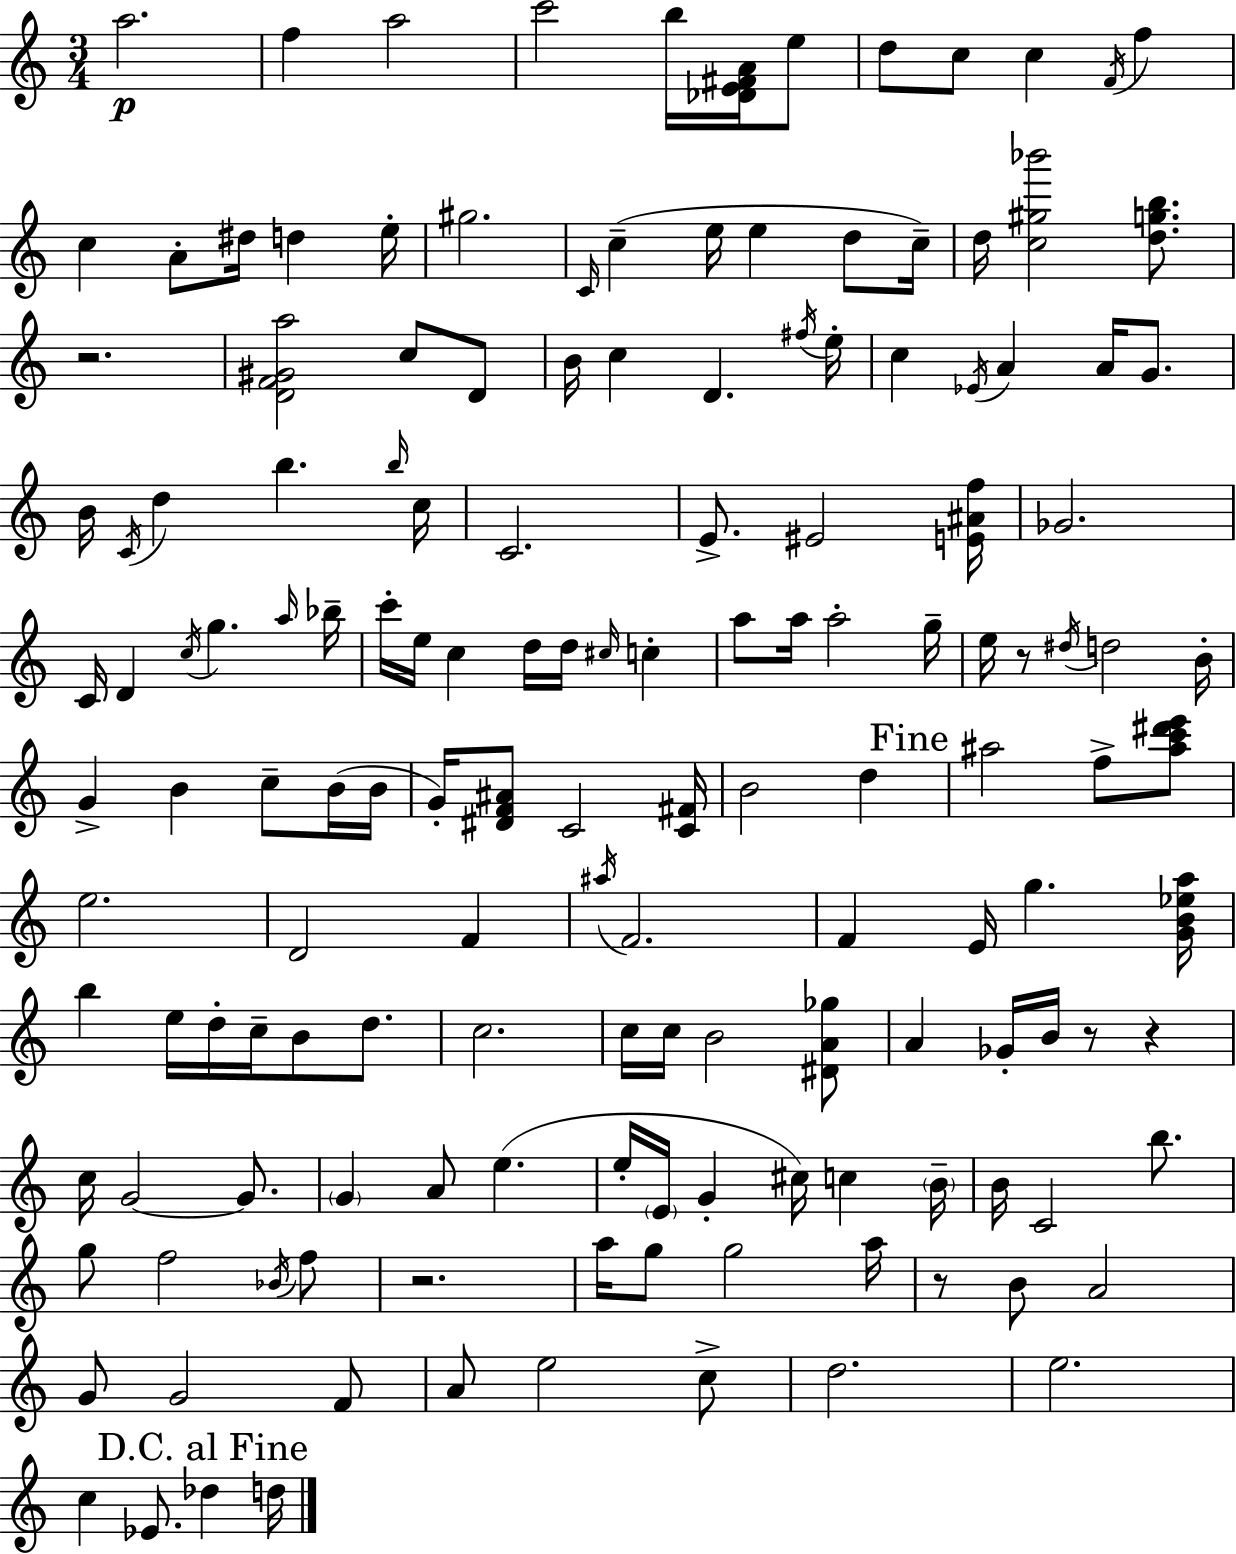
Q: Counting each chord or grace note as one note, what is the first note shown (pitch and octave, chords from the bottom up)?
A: A5